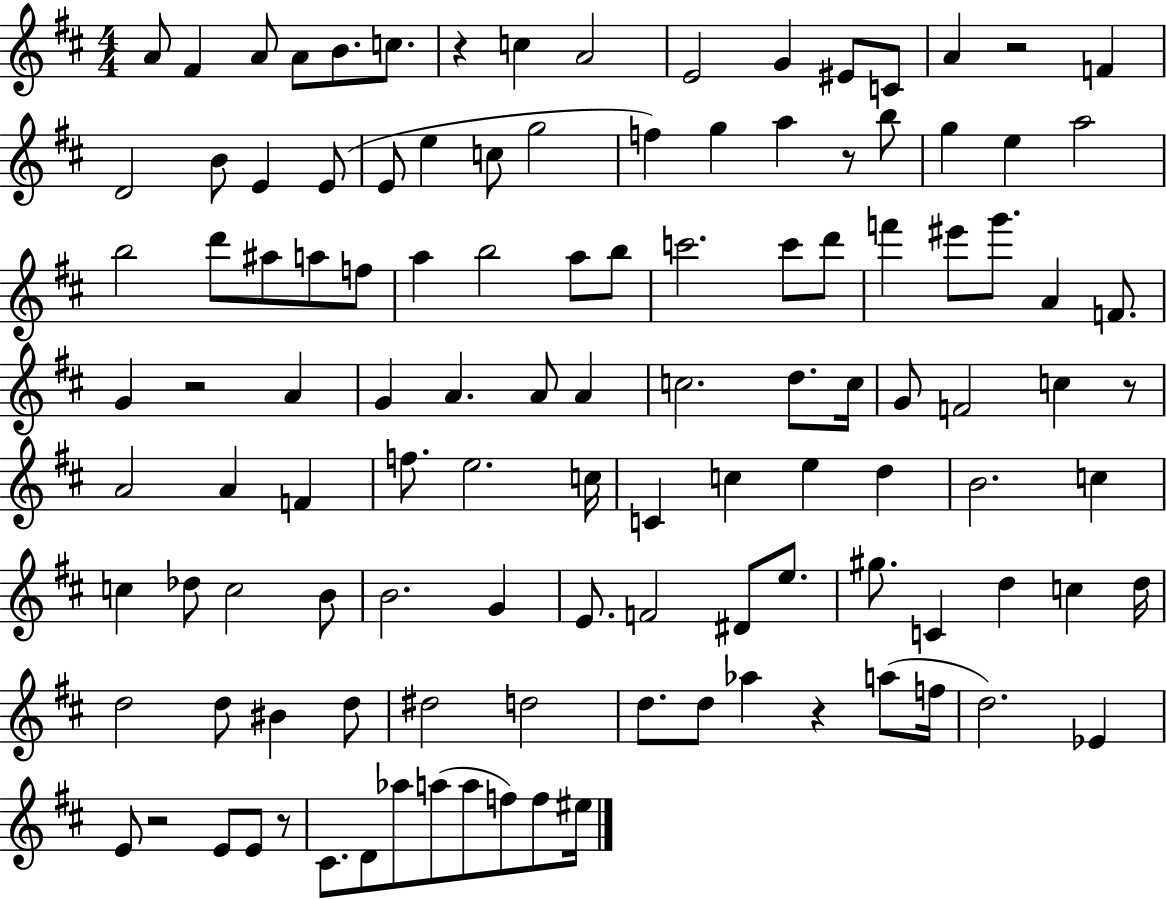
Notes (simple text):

A4/e F#4/q A4/e A4/e B4/e. C5/e. R/q C5/q A4/h E4/h G4/q E#4/e C4/e A4/q R/h F4/q D4/h B4/e E4/q E4/e E4/e E5/q C5/e G5/h F5/q G5/q A5/q R/e B5/e G5/q E5/q A5/h B5/h D6/e A#5/e A5/e F5/e A5/q B5/h A5/e B5/e C6/h. C6/e D6/e F6/q E#6/e G6/e. A4/q F4/e. G4/q R/h A4/q G4/q A4/q. A4/e A4/q C5/h. D5/e. C5/s G4/e F4/h C5/q R/e A4/h A4/q F4/q F5/e. E5/h. C5/s C4/q C5/q E5/q D5/q B4/h. C5/q C5/q Db5/e C5/h B4/e B4/h. G4/q E4/e. F4/h D#4/e E5/e. G#5/e. C4/q D5/q C5/q D5/s D5/h D5/e B#4/q D5/e D#5/h D5/h D5/e. D5/e Ab5/q R/q A5/e F5/s D5/h. Eb4/q E4/e R/h E4/e E4/e R/e C#4/e. D4/e Ab5/e A5/e A5/e F5/e F5/e E#5/s